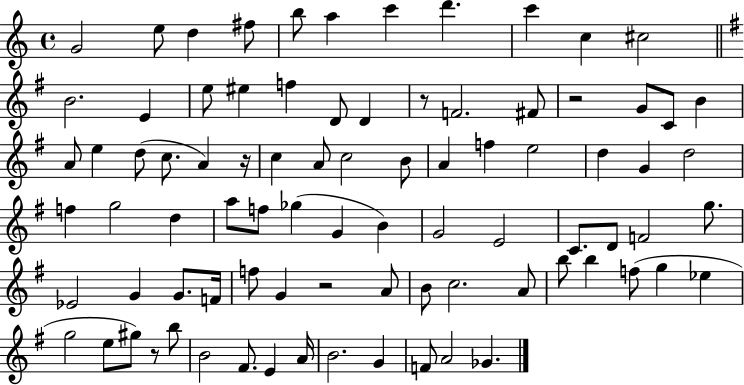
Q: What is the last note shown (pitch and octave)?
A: Gb4